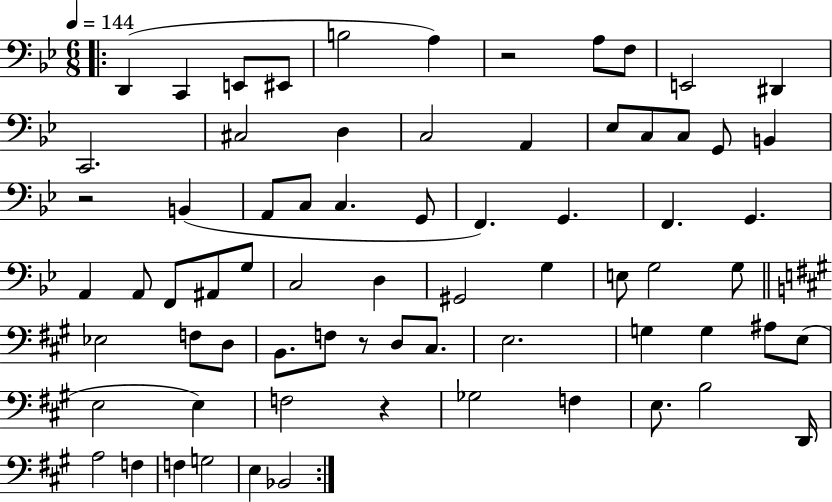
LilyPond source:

{
  \clef bass
  \numericTimeSignature
  \time 6/8
  \key bes \major
  \tempo 4 = 144
  \repeat volta 2 { \bar ".|:" d,4( c,4 e,8 eis,8 | b2 a4) | r2 a8 f8 | e,2 dis,4 | \break c,2. | cis2 d4 | c2 a,4 | ees8 c8 c8 g,8 b,4 | \break r2 b,4( | a,8 c8 c4. g,8 | f,4.) g,4. | f,4. g,4. | \break a,4 a,8 f,8 ais,8 g8 | c2 d4 | gis,2 g4 | e8 g2 g8 | \break \bar "||" \break \key a \major ees2 f8 d8 | b,8. f8 r8 d8 cis8. | e2. | g4 g4 ais8 e8( | \break e2 e4) | f2 r4 | ges2 f4 | e8. b2 d,16 | \break a2 f4 | f4 g2 | e4 bes,2 | }
}